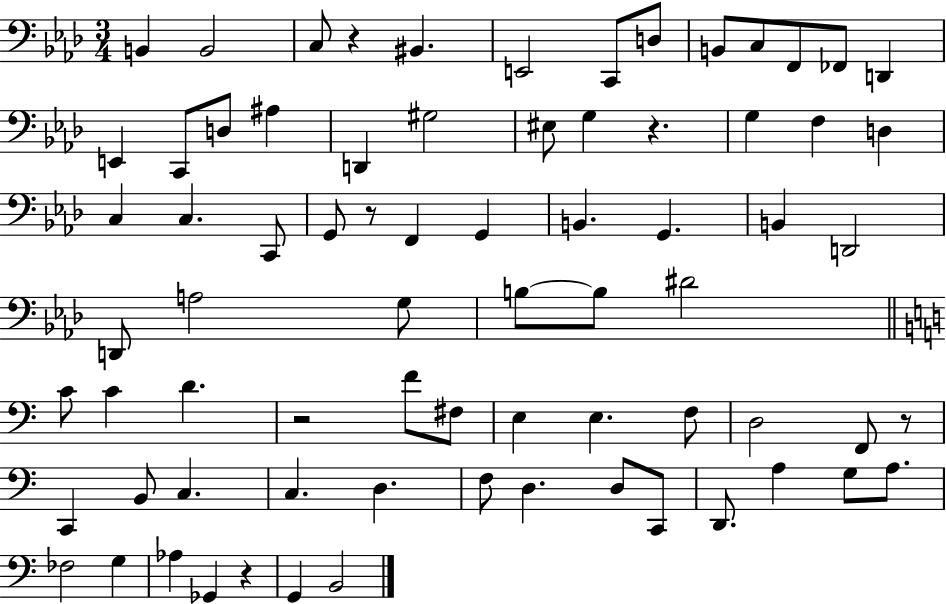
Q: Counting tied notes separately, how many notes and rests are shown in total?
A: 74